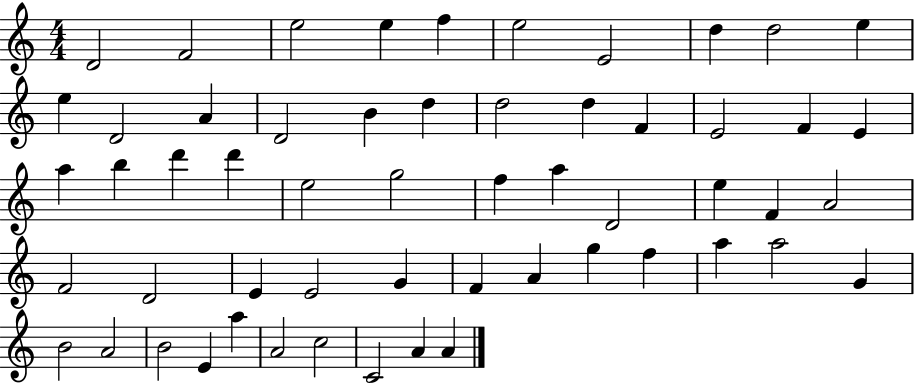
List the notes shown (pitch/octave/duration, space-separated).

D4/h F4/h E5/h E5/q F5/q E5/h E4/h D5/q D5/h E5/q E5/q D4/h A4/q D4/h B4/q D5/q D5/h D5/q F4/q E4/h F4/q E4/q A5/q B5/q D6/q D6/q E5/h G5/h F5/q A5/q D4/h E5/q F4/q A4/h F4/h D4/h E4/q E4/h G4/q F4/q A4/q G5/q F5/q A5/q A5/h G4/q B4/h A4/h B4/h E4/q A5/q A4/h C5/h C4/h A4/q A4/q